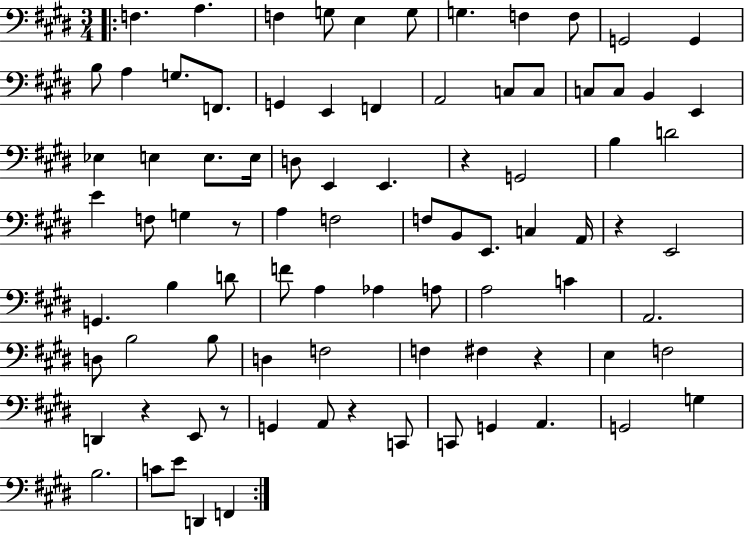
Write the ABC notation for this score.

X:1
T:
M:3/4
L:1/8
K:E clef=bass
|: =F,3 A,3 | =F,2 =G, E,2 =G, | =G,3 =F,2 =F, | =G,,4 =G,,2 |
B, A,2 =G,3/2 =F,,3/2 | =G,,2 E,,2 =F,,2 | A,,4 =C, =C, | =C, =C, B,,2 E,,2 |
_E,2 =E,2 =E,3/2 =E,/2 | =D, E,,2 E,,3 | z2 =G,,4 | B,2 =D4 |
E2 =F, =G,2 z | A,2 =F,4 | =F, B,, E,,3/2 =C,2 A,,/2 | z2 E,,4 |
=G,,3 B,2 =D | =F A,2 _A,2 =A, | A,4 =C2 | A,,6 |
=D, B,4 B, | =D,2 =F,4 | =F,2 ^F,2 z2 | E,2 =F,4 |
=D,,2 z2 E,, z | =G,,2 A,, z2 =C,, | =C,, =G,,2 A,,3 | =G,,4 =G,2 |
B,6 | =C E =D,,2 =F,,2 :|